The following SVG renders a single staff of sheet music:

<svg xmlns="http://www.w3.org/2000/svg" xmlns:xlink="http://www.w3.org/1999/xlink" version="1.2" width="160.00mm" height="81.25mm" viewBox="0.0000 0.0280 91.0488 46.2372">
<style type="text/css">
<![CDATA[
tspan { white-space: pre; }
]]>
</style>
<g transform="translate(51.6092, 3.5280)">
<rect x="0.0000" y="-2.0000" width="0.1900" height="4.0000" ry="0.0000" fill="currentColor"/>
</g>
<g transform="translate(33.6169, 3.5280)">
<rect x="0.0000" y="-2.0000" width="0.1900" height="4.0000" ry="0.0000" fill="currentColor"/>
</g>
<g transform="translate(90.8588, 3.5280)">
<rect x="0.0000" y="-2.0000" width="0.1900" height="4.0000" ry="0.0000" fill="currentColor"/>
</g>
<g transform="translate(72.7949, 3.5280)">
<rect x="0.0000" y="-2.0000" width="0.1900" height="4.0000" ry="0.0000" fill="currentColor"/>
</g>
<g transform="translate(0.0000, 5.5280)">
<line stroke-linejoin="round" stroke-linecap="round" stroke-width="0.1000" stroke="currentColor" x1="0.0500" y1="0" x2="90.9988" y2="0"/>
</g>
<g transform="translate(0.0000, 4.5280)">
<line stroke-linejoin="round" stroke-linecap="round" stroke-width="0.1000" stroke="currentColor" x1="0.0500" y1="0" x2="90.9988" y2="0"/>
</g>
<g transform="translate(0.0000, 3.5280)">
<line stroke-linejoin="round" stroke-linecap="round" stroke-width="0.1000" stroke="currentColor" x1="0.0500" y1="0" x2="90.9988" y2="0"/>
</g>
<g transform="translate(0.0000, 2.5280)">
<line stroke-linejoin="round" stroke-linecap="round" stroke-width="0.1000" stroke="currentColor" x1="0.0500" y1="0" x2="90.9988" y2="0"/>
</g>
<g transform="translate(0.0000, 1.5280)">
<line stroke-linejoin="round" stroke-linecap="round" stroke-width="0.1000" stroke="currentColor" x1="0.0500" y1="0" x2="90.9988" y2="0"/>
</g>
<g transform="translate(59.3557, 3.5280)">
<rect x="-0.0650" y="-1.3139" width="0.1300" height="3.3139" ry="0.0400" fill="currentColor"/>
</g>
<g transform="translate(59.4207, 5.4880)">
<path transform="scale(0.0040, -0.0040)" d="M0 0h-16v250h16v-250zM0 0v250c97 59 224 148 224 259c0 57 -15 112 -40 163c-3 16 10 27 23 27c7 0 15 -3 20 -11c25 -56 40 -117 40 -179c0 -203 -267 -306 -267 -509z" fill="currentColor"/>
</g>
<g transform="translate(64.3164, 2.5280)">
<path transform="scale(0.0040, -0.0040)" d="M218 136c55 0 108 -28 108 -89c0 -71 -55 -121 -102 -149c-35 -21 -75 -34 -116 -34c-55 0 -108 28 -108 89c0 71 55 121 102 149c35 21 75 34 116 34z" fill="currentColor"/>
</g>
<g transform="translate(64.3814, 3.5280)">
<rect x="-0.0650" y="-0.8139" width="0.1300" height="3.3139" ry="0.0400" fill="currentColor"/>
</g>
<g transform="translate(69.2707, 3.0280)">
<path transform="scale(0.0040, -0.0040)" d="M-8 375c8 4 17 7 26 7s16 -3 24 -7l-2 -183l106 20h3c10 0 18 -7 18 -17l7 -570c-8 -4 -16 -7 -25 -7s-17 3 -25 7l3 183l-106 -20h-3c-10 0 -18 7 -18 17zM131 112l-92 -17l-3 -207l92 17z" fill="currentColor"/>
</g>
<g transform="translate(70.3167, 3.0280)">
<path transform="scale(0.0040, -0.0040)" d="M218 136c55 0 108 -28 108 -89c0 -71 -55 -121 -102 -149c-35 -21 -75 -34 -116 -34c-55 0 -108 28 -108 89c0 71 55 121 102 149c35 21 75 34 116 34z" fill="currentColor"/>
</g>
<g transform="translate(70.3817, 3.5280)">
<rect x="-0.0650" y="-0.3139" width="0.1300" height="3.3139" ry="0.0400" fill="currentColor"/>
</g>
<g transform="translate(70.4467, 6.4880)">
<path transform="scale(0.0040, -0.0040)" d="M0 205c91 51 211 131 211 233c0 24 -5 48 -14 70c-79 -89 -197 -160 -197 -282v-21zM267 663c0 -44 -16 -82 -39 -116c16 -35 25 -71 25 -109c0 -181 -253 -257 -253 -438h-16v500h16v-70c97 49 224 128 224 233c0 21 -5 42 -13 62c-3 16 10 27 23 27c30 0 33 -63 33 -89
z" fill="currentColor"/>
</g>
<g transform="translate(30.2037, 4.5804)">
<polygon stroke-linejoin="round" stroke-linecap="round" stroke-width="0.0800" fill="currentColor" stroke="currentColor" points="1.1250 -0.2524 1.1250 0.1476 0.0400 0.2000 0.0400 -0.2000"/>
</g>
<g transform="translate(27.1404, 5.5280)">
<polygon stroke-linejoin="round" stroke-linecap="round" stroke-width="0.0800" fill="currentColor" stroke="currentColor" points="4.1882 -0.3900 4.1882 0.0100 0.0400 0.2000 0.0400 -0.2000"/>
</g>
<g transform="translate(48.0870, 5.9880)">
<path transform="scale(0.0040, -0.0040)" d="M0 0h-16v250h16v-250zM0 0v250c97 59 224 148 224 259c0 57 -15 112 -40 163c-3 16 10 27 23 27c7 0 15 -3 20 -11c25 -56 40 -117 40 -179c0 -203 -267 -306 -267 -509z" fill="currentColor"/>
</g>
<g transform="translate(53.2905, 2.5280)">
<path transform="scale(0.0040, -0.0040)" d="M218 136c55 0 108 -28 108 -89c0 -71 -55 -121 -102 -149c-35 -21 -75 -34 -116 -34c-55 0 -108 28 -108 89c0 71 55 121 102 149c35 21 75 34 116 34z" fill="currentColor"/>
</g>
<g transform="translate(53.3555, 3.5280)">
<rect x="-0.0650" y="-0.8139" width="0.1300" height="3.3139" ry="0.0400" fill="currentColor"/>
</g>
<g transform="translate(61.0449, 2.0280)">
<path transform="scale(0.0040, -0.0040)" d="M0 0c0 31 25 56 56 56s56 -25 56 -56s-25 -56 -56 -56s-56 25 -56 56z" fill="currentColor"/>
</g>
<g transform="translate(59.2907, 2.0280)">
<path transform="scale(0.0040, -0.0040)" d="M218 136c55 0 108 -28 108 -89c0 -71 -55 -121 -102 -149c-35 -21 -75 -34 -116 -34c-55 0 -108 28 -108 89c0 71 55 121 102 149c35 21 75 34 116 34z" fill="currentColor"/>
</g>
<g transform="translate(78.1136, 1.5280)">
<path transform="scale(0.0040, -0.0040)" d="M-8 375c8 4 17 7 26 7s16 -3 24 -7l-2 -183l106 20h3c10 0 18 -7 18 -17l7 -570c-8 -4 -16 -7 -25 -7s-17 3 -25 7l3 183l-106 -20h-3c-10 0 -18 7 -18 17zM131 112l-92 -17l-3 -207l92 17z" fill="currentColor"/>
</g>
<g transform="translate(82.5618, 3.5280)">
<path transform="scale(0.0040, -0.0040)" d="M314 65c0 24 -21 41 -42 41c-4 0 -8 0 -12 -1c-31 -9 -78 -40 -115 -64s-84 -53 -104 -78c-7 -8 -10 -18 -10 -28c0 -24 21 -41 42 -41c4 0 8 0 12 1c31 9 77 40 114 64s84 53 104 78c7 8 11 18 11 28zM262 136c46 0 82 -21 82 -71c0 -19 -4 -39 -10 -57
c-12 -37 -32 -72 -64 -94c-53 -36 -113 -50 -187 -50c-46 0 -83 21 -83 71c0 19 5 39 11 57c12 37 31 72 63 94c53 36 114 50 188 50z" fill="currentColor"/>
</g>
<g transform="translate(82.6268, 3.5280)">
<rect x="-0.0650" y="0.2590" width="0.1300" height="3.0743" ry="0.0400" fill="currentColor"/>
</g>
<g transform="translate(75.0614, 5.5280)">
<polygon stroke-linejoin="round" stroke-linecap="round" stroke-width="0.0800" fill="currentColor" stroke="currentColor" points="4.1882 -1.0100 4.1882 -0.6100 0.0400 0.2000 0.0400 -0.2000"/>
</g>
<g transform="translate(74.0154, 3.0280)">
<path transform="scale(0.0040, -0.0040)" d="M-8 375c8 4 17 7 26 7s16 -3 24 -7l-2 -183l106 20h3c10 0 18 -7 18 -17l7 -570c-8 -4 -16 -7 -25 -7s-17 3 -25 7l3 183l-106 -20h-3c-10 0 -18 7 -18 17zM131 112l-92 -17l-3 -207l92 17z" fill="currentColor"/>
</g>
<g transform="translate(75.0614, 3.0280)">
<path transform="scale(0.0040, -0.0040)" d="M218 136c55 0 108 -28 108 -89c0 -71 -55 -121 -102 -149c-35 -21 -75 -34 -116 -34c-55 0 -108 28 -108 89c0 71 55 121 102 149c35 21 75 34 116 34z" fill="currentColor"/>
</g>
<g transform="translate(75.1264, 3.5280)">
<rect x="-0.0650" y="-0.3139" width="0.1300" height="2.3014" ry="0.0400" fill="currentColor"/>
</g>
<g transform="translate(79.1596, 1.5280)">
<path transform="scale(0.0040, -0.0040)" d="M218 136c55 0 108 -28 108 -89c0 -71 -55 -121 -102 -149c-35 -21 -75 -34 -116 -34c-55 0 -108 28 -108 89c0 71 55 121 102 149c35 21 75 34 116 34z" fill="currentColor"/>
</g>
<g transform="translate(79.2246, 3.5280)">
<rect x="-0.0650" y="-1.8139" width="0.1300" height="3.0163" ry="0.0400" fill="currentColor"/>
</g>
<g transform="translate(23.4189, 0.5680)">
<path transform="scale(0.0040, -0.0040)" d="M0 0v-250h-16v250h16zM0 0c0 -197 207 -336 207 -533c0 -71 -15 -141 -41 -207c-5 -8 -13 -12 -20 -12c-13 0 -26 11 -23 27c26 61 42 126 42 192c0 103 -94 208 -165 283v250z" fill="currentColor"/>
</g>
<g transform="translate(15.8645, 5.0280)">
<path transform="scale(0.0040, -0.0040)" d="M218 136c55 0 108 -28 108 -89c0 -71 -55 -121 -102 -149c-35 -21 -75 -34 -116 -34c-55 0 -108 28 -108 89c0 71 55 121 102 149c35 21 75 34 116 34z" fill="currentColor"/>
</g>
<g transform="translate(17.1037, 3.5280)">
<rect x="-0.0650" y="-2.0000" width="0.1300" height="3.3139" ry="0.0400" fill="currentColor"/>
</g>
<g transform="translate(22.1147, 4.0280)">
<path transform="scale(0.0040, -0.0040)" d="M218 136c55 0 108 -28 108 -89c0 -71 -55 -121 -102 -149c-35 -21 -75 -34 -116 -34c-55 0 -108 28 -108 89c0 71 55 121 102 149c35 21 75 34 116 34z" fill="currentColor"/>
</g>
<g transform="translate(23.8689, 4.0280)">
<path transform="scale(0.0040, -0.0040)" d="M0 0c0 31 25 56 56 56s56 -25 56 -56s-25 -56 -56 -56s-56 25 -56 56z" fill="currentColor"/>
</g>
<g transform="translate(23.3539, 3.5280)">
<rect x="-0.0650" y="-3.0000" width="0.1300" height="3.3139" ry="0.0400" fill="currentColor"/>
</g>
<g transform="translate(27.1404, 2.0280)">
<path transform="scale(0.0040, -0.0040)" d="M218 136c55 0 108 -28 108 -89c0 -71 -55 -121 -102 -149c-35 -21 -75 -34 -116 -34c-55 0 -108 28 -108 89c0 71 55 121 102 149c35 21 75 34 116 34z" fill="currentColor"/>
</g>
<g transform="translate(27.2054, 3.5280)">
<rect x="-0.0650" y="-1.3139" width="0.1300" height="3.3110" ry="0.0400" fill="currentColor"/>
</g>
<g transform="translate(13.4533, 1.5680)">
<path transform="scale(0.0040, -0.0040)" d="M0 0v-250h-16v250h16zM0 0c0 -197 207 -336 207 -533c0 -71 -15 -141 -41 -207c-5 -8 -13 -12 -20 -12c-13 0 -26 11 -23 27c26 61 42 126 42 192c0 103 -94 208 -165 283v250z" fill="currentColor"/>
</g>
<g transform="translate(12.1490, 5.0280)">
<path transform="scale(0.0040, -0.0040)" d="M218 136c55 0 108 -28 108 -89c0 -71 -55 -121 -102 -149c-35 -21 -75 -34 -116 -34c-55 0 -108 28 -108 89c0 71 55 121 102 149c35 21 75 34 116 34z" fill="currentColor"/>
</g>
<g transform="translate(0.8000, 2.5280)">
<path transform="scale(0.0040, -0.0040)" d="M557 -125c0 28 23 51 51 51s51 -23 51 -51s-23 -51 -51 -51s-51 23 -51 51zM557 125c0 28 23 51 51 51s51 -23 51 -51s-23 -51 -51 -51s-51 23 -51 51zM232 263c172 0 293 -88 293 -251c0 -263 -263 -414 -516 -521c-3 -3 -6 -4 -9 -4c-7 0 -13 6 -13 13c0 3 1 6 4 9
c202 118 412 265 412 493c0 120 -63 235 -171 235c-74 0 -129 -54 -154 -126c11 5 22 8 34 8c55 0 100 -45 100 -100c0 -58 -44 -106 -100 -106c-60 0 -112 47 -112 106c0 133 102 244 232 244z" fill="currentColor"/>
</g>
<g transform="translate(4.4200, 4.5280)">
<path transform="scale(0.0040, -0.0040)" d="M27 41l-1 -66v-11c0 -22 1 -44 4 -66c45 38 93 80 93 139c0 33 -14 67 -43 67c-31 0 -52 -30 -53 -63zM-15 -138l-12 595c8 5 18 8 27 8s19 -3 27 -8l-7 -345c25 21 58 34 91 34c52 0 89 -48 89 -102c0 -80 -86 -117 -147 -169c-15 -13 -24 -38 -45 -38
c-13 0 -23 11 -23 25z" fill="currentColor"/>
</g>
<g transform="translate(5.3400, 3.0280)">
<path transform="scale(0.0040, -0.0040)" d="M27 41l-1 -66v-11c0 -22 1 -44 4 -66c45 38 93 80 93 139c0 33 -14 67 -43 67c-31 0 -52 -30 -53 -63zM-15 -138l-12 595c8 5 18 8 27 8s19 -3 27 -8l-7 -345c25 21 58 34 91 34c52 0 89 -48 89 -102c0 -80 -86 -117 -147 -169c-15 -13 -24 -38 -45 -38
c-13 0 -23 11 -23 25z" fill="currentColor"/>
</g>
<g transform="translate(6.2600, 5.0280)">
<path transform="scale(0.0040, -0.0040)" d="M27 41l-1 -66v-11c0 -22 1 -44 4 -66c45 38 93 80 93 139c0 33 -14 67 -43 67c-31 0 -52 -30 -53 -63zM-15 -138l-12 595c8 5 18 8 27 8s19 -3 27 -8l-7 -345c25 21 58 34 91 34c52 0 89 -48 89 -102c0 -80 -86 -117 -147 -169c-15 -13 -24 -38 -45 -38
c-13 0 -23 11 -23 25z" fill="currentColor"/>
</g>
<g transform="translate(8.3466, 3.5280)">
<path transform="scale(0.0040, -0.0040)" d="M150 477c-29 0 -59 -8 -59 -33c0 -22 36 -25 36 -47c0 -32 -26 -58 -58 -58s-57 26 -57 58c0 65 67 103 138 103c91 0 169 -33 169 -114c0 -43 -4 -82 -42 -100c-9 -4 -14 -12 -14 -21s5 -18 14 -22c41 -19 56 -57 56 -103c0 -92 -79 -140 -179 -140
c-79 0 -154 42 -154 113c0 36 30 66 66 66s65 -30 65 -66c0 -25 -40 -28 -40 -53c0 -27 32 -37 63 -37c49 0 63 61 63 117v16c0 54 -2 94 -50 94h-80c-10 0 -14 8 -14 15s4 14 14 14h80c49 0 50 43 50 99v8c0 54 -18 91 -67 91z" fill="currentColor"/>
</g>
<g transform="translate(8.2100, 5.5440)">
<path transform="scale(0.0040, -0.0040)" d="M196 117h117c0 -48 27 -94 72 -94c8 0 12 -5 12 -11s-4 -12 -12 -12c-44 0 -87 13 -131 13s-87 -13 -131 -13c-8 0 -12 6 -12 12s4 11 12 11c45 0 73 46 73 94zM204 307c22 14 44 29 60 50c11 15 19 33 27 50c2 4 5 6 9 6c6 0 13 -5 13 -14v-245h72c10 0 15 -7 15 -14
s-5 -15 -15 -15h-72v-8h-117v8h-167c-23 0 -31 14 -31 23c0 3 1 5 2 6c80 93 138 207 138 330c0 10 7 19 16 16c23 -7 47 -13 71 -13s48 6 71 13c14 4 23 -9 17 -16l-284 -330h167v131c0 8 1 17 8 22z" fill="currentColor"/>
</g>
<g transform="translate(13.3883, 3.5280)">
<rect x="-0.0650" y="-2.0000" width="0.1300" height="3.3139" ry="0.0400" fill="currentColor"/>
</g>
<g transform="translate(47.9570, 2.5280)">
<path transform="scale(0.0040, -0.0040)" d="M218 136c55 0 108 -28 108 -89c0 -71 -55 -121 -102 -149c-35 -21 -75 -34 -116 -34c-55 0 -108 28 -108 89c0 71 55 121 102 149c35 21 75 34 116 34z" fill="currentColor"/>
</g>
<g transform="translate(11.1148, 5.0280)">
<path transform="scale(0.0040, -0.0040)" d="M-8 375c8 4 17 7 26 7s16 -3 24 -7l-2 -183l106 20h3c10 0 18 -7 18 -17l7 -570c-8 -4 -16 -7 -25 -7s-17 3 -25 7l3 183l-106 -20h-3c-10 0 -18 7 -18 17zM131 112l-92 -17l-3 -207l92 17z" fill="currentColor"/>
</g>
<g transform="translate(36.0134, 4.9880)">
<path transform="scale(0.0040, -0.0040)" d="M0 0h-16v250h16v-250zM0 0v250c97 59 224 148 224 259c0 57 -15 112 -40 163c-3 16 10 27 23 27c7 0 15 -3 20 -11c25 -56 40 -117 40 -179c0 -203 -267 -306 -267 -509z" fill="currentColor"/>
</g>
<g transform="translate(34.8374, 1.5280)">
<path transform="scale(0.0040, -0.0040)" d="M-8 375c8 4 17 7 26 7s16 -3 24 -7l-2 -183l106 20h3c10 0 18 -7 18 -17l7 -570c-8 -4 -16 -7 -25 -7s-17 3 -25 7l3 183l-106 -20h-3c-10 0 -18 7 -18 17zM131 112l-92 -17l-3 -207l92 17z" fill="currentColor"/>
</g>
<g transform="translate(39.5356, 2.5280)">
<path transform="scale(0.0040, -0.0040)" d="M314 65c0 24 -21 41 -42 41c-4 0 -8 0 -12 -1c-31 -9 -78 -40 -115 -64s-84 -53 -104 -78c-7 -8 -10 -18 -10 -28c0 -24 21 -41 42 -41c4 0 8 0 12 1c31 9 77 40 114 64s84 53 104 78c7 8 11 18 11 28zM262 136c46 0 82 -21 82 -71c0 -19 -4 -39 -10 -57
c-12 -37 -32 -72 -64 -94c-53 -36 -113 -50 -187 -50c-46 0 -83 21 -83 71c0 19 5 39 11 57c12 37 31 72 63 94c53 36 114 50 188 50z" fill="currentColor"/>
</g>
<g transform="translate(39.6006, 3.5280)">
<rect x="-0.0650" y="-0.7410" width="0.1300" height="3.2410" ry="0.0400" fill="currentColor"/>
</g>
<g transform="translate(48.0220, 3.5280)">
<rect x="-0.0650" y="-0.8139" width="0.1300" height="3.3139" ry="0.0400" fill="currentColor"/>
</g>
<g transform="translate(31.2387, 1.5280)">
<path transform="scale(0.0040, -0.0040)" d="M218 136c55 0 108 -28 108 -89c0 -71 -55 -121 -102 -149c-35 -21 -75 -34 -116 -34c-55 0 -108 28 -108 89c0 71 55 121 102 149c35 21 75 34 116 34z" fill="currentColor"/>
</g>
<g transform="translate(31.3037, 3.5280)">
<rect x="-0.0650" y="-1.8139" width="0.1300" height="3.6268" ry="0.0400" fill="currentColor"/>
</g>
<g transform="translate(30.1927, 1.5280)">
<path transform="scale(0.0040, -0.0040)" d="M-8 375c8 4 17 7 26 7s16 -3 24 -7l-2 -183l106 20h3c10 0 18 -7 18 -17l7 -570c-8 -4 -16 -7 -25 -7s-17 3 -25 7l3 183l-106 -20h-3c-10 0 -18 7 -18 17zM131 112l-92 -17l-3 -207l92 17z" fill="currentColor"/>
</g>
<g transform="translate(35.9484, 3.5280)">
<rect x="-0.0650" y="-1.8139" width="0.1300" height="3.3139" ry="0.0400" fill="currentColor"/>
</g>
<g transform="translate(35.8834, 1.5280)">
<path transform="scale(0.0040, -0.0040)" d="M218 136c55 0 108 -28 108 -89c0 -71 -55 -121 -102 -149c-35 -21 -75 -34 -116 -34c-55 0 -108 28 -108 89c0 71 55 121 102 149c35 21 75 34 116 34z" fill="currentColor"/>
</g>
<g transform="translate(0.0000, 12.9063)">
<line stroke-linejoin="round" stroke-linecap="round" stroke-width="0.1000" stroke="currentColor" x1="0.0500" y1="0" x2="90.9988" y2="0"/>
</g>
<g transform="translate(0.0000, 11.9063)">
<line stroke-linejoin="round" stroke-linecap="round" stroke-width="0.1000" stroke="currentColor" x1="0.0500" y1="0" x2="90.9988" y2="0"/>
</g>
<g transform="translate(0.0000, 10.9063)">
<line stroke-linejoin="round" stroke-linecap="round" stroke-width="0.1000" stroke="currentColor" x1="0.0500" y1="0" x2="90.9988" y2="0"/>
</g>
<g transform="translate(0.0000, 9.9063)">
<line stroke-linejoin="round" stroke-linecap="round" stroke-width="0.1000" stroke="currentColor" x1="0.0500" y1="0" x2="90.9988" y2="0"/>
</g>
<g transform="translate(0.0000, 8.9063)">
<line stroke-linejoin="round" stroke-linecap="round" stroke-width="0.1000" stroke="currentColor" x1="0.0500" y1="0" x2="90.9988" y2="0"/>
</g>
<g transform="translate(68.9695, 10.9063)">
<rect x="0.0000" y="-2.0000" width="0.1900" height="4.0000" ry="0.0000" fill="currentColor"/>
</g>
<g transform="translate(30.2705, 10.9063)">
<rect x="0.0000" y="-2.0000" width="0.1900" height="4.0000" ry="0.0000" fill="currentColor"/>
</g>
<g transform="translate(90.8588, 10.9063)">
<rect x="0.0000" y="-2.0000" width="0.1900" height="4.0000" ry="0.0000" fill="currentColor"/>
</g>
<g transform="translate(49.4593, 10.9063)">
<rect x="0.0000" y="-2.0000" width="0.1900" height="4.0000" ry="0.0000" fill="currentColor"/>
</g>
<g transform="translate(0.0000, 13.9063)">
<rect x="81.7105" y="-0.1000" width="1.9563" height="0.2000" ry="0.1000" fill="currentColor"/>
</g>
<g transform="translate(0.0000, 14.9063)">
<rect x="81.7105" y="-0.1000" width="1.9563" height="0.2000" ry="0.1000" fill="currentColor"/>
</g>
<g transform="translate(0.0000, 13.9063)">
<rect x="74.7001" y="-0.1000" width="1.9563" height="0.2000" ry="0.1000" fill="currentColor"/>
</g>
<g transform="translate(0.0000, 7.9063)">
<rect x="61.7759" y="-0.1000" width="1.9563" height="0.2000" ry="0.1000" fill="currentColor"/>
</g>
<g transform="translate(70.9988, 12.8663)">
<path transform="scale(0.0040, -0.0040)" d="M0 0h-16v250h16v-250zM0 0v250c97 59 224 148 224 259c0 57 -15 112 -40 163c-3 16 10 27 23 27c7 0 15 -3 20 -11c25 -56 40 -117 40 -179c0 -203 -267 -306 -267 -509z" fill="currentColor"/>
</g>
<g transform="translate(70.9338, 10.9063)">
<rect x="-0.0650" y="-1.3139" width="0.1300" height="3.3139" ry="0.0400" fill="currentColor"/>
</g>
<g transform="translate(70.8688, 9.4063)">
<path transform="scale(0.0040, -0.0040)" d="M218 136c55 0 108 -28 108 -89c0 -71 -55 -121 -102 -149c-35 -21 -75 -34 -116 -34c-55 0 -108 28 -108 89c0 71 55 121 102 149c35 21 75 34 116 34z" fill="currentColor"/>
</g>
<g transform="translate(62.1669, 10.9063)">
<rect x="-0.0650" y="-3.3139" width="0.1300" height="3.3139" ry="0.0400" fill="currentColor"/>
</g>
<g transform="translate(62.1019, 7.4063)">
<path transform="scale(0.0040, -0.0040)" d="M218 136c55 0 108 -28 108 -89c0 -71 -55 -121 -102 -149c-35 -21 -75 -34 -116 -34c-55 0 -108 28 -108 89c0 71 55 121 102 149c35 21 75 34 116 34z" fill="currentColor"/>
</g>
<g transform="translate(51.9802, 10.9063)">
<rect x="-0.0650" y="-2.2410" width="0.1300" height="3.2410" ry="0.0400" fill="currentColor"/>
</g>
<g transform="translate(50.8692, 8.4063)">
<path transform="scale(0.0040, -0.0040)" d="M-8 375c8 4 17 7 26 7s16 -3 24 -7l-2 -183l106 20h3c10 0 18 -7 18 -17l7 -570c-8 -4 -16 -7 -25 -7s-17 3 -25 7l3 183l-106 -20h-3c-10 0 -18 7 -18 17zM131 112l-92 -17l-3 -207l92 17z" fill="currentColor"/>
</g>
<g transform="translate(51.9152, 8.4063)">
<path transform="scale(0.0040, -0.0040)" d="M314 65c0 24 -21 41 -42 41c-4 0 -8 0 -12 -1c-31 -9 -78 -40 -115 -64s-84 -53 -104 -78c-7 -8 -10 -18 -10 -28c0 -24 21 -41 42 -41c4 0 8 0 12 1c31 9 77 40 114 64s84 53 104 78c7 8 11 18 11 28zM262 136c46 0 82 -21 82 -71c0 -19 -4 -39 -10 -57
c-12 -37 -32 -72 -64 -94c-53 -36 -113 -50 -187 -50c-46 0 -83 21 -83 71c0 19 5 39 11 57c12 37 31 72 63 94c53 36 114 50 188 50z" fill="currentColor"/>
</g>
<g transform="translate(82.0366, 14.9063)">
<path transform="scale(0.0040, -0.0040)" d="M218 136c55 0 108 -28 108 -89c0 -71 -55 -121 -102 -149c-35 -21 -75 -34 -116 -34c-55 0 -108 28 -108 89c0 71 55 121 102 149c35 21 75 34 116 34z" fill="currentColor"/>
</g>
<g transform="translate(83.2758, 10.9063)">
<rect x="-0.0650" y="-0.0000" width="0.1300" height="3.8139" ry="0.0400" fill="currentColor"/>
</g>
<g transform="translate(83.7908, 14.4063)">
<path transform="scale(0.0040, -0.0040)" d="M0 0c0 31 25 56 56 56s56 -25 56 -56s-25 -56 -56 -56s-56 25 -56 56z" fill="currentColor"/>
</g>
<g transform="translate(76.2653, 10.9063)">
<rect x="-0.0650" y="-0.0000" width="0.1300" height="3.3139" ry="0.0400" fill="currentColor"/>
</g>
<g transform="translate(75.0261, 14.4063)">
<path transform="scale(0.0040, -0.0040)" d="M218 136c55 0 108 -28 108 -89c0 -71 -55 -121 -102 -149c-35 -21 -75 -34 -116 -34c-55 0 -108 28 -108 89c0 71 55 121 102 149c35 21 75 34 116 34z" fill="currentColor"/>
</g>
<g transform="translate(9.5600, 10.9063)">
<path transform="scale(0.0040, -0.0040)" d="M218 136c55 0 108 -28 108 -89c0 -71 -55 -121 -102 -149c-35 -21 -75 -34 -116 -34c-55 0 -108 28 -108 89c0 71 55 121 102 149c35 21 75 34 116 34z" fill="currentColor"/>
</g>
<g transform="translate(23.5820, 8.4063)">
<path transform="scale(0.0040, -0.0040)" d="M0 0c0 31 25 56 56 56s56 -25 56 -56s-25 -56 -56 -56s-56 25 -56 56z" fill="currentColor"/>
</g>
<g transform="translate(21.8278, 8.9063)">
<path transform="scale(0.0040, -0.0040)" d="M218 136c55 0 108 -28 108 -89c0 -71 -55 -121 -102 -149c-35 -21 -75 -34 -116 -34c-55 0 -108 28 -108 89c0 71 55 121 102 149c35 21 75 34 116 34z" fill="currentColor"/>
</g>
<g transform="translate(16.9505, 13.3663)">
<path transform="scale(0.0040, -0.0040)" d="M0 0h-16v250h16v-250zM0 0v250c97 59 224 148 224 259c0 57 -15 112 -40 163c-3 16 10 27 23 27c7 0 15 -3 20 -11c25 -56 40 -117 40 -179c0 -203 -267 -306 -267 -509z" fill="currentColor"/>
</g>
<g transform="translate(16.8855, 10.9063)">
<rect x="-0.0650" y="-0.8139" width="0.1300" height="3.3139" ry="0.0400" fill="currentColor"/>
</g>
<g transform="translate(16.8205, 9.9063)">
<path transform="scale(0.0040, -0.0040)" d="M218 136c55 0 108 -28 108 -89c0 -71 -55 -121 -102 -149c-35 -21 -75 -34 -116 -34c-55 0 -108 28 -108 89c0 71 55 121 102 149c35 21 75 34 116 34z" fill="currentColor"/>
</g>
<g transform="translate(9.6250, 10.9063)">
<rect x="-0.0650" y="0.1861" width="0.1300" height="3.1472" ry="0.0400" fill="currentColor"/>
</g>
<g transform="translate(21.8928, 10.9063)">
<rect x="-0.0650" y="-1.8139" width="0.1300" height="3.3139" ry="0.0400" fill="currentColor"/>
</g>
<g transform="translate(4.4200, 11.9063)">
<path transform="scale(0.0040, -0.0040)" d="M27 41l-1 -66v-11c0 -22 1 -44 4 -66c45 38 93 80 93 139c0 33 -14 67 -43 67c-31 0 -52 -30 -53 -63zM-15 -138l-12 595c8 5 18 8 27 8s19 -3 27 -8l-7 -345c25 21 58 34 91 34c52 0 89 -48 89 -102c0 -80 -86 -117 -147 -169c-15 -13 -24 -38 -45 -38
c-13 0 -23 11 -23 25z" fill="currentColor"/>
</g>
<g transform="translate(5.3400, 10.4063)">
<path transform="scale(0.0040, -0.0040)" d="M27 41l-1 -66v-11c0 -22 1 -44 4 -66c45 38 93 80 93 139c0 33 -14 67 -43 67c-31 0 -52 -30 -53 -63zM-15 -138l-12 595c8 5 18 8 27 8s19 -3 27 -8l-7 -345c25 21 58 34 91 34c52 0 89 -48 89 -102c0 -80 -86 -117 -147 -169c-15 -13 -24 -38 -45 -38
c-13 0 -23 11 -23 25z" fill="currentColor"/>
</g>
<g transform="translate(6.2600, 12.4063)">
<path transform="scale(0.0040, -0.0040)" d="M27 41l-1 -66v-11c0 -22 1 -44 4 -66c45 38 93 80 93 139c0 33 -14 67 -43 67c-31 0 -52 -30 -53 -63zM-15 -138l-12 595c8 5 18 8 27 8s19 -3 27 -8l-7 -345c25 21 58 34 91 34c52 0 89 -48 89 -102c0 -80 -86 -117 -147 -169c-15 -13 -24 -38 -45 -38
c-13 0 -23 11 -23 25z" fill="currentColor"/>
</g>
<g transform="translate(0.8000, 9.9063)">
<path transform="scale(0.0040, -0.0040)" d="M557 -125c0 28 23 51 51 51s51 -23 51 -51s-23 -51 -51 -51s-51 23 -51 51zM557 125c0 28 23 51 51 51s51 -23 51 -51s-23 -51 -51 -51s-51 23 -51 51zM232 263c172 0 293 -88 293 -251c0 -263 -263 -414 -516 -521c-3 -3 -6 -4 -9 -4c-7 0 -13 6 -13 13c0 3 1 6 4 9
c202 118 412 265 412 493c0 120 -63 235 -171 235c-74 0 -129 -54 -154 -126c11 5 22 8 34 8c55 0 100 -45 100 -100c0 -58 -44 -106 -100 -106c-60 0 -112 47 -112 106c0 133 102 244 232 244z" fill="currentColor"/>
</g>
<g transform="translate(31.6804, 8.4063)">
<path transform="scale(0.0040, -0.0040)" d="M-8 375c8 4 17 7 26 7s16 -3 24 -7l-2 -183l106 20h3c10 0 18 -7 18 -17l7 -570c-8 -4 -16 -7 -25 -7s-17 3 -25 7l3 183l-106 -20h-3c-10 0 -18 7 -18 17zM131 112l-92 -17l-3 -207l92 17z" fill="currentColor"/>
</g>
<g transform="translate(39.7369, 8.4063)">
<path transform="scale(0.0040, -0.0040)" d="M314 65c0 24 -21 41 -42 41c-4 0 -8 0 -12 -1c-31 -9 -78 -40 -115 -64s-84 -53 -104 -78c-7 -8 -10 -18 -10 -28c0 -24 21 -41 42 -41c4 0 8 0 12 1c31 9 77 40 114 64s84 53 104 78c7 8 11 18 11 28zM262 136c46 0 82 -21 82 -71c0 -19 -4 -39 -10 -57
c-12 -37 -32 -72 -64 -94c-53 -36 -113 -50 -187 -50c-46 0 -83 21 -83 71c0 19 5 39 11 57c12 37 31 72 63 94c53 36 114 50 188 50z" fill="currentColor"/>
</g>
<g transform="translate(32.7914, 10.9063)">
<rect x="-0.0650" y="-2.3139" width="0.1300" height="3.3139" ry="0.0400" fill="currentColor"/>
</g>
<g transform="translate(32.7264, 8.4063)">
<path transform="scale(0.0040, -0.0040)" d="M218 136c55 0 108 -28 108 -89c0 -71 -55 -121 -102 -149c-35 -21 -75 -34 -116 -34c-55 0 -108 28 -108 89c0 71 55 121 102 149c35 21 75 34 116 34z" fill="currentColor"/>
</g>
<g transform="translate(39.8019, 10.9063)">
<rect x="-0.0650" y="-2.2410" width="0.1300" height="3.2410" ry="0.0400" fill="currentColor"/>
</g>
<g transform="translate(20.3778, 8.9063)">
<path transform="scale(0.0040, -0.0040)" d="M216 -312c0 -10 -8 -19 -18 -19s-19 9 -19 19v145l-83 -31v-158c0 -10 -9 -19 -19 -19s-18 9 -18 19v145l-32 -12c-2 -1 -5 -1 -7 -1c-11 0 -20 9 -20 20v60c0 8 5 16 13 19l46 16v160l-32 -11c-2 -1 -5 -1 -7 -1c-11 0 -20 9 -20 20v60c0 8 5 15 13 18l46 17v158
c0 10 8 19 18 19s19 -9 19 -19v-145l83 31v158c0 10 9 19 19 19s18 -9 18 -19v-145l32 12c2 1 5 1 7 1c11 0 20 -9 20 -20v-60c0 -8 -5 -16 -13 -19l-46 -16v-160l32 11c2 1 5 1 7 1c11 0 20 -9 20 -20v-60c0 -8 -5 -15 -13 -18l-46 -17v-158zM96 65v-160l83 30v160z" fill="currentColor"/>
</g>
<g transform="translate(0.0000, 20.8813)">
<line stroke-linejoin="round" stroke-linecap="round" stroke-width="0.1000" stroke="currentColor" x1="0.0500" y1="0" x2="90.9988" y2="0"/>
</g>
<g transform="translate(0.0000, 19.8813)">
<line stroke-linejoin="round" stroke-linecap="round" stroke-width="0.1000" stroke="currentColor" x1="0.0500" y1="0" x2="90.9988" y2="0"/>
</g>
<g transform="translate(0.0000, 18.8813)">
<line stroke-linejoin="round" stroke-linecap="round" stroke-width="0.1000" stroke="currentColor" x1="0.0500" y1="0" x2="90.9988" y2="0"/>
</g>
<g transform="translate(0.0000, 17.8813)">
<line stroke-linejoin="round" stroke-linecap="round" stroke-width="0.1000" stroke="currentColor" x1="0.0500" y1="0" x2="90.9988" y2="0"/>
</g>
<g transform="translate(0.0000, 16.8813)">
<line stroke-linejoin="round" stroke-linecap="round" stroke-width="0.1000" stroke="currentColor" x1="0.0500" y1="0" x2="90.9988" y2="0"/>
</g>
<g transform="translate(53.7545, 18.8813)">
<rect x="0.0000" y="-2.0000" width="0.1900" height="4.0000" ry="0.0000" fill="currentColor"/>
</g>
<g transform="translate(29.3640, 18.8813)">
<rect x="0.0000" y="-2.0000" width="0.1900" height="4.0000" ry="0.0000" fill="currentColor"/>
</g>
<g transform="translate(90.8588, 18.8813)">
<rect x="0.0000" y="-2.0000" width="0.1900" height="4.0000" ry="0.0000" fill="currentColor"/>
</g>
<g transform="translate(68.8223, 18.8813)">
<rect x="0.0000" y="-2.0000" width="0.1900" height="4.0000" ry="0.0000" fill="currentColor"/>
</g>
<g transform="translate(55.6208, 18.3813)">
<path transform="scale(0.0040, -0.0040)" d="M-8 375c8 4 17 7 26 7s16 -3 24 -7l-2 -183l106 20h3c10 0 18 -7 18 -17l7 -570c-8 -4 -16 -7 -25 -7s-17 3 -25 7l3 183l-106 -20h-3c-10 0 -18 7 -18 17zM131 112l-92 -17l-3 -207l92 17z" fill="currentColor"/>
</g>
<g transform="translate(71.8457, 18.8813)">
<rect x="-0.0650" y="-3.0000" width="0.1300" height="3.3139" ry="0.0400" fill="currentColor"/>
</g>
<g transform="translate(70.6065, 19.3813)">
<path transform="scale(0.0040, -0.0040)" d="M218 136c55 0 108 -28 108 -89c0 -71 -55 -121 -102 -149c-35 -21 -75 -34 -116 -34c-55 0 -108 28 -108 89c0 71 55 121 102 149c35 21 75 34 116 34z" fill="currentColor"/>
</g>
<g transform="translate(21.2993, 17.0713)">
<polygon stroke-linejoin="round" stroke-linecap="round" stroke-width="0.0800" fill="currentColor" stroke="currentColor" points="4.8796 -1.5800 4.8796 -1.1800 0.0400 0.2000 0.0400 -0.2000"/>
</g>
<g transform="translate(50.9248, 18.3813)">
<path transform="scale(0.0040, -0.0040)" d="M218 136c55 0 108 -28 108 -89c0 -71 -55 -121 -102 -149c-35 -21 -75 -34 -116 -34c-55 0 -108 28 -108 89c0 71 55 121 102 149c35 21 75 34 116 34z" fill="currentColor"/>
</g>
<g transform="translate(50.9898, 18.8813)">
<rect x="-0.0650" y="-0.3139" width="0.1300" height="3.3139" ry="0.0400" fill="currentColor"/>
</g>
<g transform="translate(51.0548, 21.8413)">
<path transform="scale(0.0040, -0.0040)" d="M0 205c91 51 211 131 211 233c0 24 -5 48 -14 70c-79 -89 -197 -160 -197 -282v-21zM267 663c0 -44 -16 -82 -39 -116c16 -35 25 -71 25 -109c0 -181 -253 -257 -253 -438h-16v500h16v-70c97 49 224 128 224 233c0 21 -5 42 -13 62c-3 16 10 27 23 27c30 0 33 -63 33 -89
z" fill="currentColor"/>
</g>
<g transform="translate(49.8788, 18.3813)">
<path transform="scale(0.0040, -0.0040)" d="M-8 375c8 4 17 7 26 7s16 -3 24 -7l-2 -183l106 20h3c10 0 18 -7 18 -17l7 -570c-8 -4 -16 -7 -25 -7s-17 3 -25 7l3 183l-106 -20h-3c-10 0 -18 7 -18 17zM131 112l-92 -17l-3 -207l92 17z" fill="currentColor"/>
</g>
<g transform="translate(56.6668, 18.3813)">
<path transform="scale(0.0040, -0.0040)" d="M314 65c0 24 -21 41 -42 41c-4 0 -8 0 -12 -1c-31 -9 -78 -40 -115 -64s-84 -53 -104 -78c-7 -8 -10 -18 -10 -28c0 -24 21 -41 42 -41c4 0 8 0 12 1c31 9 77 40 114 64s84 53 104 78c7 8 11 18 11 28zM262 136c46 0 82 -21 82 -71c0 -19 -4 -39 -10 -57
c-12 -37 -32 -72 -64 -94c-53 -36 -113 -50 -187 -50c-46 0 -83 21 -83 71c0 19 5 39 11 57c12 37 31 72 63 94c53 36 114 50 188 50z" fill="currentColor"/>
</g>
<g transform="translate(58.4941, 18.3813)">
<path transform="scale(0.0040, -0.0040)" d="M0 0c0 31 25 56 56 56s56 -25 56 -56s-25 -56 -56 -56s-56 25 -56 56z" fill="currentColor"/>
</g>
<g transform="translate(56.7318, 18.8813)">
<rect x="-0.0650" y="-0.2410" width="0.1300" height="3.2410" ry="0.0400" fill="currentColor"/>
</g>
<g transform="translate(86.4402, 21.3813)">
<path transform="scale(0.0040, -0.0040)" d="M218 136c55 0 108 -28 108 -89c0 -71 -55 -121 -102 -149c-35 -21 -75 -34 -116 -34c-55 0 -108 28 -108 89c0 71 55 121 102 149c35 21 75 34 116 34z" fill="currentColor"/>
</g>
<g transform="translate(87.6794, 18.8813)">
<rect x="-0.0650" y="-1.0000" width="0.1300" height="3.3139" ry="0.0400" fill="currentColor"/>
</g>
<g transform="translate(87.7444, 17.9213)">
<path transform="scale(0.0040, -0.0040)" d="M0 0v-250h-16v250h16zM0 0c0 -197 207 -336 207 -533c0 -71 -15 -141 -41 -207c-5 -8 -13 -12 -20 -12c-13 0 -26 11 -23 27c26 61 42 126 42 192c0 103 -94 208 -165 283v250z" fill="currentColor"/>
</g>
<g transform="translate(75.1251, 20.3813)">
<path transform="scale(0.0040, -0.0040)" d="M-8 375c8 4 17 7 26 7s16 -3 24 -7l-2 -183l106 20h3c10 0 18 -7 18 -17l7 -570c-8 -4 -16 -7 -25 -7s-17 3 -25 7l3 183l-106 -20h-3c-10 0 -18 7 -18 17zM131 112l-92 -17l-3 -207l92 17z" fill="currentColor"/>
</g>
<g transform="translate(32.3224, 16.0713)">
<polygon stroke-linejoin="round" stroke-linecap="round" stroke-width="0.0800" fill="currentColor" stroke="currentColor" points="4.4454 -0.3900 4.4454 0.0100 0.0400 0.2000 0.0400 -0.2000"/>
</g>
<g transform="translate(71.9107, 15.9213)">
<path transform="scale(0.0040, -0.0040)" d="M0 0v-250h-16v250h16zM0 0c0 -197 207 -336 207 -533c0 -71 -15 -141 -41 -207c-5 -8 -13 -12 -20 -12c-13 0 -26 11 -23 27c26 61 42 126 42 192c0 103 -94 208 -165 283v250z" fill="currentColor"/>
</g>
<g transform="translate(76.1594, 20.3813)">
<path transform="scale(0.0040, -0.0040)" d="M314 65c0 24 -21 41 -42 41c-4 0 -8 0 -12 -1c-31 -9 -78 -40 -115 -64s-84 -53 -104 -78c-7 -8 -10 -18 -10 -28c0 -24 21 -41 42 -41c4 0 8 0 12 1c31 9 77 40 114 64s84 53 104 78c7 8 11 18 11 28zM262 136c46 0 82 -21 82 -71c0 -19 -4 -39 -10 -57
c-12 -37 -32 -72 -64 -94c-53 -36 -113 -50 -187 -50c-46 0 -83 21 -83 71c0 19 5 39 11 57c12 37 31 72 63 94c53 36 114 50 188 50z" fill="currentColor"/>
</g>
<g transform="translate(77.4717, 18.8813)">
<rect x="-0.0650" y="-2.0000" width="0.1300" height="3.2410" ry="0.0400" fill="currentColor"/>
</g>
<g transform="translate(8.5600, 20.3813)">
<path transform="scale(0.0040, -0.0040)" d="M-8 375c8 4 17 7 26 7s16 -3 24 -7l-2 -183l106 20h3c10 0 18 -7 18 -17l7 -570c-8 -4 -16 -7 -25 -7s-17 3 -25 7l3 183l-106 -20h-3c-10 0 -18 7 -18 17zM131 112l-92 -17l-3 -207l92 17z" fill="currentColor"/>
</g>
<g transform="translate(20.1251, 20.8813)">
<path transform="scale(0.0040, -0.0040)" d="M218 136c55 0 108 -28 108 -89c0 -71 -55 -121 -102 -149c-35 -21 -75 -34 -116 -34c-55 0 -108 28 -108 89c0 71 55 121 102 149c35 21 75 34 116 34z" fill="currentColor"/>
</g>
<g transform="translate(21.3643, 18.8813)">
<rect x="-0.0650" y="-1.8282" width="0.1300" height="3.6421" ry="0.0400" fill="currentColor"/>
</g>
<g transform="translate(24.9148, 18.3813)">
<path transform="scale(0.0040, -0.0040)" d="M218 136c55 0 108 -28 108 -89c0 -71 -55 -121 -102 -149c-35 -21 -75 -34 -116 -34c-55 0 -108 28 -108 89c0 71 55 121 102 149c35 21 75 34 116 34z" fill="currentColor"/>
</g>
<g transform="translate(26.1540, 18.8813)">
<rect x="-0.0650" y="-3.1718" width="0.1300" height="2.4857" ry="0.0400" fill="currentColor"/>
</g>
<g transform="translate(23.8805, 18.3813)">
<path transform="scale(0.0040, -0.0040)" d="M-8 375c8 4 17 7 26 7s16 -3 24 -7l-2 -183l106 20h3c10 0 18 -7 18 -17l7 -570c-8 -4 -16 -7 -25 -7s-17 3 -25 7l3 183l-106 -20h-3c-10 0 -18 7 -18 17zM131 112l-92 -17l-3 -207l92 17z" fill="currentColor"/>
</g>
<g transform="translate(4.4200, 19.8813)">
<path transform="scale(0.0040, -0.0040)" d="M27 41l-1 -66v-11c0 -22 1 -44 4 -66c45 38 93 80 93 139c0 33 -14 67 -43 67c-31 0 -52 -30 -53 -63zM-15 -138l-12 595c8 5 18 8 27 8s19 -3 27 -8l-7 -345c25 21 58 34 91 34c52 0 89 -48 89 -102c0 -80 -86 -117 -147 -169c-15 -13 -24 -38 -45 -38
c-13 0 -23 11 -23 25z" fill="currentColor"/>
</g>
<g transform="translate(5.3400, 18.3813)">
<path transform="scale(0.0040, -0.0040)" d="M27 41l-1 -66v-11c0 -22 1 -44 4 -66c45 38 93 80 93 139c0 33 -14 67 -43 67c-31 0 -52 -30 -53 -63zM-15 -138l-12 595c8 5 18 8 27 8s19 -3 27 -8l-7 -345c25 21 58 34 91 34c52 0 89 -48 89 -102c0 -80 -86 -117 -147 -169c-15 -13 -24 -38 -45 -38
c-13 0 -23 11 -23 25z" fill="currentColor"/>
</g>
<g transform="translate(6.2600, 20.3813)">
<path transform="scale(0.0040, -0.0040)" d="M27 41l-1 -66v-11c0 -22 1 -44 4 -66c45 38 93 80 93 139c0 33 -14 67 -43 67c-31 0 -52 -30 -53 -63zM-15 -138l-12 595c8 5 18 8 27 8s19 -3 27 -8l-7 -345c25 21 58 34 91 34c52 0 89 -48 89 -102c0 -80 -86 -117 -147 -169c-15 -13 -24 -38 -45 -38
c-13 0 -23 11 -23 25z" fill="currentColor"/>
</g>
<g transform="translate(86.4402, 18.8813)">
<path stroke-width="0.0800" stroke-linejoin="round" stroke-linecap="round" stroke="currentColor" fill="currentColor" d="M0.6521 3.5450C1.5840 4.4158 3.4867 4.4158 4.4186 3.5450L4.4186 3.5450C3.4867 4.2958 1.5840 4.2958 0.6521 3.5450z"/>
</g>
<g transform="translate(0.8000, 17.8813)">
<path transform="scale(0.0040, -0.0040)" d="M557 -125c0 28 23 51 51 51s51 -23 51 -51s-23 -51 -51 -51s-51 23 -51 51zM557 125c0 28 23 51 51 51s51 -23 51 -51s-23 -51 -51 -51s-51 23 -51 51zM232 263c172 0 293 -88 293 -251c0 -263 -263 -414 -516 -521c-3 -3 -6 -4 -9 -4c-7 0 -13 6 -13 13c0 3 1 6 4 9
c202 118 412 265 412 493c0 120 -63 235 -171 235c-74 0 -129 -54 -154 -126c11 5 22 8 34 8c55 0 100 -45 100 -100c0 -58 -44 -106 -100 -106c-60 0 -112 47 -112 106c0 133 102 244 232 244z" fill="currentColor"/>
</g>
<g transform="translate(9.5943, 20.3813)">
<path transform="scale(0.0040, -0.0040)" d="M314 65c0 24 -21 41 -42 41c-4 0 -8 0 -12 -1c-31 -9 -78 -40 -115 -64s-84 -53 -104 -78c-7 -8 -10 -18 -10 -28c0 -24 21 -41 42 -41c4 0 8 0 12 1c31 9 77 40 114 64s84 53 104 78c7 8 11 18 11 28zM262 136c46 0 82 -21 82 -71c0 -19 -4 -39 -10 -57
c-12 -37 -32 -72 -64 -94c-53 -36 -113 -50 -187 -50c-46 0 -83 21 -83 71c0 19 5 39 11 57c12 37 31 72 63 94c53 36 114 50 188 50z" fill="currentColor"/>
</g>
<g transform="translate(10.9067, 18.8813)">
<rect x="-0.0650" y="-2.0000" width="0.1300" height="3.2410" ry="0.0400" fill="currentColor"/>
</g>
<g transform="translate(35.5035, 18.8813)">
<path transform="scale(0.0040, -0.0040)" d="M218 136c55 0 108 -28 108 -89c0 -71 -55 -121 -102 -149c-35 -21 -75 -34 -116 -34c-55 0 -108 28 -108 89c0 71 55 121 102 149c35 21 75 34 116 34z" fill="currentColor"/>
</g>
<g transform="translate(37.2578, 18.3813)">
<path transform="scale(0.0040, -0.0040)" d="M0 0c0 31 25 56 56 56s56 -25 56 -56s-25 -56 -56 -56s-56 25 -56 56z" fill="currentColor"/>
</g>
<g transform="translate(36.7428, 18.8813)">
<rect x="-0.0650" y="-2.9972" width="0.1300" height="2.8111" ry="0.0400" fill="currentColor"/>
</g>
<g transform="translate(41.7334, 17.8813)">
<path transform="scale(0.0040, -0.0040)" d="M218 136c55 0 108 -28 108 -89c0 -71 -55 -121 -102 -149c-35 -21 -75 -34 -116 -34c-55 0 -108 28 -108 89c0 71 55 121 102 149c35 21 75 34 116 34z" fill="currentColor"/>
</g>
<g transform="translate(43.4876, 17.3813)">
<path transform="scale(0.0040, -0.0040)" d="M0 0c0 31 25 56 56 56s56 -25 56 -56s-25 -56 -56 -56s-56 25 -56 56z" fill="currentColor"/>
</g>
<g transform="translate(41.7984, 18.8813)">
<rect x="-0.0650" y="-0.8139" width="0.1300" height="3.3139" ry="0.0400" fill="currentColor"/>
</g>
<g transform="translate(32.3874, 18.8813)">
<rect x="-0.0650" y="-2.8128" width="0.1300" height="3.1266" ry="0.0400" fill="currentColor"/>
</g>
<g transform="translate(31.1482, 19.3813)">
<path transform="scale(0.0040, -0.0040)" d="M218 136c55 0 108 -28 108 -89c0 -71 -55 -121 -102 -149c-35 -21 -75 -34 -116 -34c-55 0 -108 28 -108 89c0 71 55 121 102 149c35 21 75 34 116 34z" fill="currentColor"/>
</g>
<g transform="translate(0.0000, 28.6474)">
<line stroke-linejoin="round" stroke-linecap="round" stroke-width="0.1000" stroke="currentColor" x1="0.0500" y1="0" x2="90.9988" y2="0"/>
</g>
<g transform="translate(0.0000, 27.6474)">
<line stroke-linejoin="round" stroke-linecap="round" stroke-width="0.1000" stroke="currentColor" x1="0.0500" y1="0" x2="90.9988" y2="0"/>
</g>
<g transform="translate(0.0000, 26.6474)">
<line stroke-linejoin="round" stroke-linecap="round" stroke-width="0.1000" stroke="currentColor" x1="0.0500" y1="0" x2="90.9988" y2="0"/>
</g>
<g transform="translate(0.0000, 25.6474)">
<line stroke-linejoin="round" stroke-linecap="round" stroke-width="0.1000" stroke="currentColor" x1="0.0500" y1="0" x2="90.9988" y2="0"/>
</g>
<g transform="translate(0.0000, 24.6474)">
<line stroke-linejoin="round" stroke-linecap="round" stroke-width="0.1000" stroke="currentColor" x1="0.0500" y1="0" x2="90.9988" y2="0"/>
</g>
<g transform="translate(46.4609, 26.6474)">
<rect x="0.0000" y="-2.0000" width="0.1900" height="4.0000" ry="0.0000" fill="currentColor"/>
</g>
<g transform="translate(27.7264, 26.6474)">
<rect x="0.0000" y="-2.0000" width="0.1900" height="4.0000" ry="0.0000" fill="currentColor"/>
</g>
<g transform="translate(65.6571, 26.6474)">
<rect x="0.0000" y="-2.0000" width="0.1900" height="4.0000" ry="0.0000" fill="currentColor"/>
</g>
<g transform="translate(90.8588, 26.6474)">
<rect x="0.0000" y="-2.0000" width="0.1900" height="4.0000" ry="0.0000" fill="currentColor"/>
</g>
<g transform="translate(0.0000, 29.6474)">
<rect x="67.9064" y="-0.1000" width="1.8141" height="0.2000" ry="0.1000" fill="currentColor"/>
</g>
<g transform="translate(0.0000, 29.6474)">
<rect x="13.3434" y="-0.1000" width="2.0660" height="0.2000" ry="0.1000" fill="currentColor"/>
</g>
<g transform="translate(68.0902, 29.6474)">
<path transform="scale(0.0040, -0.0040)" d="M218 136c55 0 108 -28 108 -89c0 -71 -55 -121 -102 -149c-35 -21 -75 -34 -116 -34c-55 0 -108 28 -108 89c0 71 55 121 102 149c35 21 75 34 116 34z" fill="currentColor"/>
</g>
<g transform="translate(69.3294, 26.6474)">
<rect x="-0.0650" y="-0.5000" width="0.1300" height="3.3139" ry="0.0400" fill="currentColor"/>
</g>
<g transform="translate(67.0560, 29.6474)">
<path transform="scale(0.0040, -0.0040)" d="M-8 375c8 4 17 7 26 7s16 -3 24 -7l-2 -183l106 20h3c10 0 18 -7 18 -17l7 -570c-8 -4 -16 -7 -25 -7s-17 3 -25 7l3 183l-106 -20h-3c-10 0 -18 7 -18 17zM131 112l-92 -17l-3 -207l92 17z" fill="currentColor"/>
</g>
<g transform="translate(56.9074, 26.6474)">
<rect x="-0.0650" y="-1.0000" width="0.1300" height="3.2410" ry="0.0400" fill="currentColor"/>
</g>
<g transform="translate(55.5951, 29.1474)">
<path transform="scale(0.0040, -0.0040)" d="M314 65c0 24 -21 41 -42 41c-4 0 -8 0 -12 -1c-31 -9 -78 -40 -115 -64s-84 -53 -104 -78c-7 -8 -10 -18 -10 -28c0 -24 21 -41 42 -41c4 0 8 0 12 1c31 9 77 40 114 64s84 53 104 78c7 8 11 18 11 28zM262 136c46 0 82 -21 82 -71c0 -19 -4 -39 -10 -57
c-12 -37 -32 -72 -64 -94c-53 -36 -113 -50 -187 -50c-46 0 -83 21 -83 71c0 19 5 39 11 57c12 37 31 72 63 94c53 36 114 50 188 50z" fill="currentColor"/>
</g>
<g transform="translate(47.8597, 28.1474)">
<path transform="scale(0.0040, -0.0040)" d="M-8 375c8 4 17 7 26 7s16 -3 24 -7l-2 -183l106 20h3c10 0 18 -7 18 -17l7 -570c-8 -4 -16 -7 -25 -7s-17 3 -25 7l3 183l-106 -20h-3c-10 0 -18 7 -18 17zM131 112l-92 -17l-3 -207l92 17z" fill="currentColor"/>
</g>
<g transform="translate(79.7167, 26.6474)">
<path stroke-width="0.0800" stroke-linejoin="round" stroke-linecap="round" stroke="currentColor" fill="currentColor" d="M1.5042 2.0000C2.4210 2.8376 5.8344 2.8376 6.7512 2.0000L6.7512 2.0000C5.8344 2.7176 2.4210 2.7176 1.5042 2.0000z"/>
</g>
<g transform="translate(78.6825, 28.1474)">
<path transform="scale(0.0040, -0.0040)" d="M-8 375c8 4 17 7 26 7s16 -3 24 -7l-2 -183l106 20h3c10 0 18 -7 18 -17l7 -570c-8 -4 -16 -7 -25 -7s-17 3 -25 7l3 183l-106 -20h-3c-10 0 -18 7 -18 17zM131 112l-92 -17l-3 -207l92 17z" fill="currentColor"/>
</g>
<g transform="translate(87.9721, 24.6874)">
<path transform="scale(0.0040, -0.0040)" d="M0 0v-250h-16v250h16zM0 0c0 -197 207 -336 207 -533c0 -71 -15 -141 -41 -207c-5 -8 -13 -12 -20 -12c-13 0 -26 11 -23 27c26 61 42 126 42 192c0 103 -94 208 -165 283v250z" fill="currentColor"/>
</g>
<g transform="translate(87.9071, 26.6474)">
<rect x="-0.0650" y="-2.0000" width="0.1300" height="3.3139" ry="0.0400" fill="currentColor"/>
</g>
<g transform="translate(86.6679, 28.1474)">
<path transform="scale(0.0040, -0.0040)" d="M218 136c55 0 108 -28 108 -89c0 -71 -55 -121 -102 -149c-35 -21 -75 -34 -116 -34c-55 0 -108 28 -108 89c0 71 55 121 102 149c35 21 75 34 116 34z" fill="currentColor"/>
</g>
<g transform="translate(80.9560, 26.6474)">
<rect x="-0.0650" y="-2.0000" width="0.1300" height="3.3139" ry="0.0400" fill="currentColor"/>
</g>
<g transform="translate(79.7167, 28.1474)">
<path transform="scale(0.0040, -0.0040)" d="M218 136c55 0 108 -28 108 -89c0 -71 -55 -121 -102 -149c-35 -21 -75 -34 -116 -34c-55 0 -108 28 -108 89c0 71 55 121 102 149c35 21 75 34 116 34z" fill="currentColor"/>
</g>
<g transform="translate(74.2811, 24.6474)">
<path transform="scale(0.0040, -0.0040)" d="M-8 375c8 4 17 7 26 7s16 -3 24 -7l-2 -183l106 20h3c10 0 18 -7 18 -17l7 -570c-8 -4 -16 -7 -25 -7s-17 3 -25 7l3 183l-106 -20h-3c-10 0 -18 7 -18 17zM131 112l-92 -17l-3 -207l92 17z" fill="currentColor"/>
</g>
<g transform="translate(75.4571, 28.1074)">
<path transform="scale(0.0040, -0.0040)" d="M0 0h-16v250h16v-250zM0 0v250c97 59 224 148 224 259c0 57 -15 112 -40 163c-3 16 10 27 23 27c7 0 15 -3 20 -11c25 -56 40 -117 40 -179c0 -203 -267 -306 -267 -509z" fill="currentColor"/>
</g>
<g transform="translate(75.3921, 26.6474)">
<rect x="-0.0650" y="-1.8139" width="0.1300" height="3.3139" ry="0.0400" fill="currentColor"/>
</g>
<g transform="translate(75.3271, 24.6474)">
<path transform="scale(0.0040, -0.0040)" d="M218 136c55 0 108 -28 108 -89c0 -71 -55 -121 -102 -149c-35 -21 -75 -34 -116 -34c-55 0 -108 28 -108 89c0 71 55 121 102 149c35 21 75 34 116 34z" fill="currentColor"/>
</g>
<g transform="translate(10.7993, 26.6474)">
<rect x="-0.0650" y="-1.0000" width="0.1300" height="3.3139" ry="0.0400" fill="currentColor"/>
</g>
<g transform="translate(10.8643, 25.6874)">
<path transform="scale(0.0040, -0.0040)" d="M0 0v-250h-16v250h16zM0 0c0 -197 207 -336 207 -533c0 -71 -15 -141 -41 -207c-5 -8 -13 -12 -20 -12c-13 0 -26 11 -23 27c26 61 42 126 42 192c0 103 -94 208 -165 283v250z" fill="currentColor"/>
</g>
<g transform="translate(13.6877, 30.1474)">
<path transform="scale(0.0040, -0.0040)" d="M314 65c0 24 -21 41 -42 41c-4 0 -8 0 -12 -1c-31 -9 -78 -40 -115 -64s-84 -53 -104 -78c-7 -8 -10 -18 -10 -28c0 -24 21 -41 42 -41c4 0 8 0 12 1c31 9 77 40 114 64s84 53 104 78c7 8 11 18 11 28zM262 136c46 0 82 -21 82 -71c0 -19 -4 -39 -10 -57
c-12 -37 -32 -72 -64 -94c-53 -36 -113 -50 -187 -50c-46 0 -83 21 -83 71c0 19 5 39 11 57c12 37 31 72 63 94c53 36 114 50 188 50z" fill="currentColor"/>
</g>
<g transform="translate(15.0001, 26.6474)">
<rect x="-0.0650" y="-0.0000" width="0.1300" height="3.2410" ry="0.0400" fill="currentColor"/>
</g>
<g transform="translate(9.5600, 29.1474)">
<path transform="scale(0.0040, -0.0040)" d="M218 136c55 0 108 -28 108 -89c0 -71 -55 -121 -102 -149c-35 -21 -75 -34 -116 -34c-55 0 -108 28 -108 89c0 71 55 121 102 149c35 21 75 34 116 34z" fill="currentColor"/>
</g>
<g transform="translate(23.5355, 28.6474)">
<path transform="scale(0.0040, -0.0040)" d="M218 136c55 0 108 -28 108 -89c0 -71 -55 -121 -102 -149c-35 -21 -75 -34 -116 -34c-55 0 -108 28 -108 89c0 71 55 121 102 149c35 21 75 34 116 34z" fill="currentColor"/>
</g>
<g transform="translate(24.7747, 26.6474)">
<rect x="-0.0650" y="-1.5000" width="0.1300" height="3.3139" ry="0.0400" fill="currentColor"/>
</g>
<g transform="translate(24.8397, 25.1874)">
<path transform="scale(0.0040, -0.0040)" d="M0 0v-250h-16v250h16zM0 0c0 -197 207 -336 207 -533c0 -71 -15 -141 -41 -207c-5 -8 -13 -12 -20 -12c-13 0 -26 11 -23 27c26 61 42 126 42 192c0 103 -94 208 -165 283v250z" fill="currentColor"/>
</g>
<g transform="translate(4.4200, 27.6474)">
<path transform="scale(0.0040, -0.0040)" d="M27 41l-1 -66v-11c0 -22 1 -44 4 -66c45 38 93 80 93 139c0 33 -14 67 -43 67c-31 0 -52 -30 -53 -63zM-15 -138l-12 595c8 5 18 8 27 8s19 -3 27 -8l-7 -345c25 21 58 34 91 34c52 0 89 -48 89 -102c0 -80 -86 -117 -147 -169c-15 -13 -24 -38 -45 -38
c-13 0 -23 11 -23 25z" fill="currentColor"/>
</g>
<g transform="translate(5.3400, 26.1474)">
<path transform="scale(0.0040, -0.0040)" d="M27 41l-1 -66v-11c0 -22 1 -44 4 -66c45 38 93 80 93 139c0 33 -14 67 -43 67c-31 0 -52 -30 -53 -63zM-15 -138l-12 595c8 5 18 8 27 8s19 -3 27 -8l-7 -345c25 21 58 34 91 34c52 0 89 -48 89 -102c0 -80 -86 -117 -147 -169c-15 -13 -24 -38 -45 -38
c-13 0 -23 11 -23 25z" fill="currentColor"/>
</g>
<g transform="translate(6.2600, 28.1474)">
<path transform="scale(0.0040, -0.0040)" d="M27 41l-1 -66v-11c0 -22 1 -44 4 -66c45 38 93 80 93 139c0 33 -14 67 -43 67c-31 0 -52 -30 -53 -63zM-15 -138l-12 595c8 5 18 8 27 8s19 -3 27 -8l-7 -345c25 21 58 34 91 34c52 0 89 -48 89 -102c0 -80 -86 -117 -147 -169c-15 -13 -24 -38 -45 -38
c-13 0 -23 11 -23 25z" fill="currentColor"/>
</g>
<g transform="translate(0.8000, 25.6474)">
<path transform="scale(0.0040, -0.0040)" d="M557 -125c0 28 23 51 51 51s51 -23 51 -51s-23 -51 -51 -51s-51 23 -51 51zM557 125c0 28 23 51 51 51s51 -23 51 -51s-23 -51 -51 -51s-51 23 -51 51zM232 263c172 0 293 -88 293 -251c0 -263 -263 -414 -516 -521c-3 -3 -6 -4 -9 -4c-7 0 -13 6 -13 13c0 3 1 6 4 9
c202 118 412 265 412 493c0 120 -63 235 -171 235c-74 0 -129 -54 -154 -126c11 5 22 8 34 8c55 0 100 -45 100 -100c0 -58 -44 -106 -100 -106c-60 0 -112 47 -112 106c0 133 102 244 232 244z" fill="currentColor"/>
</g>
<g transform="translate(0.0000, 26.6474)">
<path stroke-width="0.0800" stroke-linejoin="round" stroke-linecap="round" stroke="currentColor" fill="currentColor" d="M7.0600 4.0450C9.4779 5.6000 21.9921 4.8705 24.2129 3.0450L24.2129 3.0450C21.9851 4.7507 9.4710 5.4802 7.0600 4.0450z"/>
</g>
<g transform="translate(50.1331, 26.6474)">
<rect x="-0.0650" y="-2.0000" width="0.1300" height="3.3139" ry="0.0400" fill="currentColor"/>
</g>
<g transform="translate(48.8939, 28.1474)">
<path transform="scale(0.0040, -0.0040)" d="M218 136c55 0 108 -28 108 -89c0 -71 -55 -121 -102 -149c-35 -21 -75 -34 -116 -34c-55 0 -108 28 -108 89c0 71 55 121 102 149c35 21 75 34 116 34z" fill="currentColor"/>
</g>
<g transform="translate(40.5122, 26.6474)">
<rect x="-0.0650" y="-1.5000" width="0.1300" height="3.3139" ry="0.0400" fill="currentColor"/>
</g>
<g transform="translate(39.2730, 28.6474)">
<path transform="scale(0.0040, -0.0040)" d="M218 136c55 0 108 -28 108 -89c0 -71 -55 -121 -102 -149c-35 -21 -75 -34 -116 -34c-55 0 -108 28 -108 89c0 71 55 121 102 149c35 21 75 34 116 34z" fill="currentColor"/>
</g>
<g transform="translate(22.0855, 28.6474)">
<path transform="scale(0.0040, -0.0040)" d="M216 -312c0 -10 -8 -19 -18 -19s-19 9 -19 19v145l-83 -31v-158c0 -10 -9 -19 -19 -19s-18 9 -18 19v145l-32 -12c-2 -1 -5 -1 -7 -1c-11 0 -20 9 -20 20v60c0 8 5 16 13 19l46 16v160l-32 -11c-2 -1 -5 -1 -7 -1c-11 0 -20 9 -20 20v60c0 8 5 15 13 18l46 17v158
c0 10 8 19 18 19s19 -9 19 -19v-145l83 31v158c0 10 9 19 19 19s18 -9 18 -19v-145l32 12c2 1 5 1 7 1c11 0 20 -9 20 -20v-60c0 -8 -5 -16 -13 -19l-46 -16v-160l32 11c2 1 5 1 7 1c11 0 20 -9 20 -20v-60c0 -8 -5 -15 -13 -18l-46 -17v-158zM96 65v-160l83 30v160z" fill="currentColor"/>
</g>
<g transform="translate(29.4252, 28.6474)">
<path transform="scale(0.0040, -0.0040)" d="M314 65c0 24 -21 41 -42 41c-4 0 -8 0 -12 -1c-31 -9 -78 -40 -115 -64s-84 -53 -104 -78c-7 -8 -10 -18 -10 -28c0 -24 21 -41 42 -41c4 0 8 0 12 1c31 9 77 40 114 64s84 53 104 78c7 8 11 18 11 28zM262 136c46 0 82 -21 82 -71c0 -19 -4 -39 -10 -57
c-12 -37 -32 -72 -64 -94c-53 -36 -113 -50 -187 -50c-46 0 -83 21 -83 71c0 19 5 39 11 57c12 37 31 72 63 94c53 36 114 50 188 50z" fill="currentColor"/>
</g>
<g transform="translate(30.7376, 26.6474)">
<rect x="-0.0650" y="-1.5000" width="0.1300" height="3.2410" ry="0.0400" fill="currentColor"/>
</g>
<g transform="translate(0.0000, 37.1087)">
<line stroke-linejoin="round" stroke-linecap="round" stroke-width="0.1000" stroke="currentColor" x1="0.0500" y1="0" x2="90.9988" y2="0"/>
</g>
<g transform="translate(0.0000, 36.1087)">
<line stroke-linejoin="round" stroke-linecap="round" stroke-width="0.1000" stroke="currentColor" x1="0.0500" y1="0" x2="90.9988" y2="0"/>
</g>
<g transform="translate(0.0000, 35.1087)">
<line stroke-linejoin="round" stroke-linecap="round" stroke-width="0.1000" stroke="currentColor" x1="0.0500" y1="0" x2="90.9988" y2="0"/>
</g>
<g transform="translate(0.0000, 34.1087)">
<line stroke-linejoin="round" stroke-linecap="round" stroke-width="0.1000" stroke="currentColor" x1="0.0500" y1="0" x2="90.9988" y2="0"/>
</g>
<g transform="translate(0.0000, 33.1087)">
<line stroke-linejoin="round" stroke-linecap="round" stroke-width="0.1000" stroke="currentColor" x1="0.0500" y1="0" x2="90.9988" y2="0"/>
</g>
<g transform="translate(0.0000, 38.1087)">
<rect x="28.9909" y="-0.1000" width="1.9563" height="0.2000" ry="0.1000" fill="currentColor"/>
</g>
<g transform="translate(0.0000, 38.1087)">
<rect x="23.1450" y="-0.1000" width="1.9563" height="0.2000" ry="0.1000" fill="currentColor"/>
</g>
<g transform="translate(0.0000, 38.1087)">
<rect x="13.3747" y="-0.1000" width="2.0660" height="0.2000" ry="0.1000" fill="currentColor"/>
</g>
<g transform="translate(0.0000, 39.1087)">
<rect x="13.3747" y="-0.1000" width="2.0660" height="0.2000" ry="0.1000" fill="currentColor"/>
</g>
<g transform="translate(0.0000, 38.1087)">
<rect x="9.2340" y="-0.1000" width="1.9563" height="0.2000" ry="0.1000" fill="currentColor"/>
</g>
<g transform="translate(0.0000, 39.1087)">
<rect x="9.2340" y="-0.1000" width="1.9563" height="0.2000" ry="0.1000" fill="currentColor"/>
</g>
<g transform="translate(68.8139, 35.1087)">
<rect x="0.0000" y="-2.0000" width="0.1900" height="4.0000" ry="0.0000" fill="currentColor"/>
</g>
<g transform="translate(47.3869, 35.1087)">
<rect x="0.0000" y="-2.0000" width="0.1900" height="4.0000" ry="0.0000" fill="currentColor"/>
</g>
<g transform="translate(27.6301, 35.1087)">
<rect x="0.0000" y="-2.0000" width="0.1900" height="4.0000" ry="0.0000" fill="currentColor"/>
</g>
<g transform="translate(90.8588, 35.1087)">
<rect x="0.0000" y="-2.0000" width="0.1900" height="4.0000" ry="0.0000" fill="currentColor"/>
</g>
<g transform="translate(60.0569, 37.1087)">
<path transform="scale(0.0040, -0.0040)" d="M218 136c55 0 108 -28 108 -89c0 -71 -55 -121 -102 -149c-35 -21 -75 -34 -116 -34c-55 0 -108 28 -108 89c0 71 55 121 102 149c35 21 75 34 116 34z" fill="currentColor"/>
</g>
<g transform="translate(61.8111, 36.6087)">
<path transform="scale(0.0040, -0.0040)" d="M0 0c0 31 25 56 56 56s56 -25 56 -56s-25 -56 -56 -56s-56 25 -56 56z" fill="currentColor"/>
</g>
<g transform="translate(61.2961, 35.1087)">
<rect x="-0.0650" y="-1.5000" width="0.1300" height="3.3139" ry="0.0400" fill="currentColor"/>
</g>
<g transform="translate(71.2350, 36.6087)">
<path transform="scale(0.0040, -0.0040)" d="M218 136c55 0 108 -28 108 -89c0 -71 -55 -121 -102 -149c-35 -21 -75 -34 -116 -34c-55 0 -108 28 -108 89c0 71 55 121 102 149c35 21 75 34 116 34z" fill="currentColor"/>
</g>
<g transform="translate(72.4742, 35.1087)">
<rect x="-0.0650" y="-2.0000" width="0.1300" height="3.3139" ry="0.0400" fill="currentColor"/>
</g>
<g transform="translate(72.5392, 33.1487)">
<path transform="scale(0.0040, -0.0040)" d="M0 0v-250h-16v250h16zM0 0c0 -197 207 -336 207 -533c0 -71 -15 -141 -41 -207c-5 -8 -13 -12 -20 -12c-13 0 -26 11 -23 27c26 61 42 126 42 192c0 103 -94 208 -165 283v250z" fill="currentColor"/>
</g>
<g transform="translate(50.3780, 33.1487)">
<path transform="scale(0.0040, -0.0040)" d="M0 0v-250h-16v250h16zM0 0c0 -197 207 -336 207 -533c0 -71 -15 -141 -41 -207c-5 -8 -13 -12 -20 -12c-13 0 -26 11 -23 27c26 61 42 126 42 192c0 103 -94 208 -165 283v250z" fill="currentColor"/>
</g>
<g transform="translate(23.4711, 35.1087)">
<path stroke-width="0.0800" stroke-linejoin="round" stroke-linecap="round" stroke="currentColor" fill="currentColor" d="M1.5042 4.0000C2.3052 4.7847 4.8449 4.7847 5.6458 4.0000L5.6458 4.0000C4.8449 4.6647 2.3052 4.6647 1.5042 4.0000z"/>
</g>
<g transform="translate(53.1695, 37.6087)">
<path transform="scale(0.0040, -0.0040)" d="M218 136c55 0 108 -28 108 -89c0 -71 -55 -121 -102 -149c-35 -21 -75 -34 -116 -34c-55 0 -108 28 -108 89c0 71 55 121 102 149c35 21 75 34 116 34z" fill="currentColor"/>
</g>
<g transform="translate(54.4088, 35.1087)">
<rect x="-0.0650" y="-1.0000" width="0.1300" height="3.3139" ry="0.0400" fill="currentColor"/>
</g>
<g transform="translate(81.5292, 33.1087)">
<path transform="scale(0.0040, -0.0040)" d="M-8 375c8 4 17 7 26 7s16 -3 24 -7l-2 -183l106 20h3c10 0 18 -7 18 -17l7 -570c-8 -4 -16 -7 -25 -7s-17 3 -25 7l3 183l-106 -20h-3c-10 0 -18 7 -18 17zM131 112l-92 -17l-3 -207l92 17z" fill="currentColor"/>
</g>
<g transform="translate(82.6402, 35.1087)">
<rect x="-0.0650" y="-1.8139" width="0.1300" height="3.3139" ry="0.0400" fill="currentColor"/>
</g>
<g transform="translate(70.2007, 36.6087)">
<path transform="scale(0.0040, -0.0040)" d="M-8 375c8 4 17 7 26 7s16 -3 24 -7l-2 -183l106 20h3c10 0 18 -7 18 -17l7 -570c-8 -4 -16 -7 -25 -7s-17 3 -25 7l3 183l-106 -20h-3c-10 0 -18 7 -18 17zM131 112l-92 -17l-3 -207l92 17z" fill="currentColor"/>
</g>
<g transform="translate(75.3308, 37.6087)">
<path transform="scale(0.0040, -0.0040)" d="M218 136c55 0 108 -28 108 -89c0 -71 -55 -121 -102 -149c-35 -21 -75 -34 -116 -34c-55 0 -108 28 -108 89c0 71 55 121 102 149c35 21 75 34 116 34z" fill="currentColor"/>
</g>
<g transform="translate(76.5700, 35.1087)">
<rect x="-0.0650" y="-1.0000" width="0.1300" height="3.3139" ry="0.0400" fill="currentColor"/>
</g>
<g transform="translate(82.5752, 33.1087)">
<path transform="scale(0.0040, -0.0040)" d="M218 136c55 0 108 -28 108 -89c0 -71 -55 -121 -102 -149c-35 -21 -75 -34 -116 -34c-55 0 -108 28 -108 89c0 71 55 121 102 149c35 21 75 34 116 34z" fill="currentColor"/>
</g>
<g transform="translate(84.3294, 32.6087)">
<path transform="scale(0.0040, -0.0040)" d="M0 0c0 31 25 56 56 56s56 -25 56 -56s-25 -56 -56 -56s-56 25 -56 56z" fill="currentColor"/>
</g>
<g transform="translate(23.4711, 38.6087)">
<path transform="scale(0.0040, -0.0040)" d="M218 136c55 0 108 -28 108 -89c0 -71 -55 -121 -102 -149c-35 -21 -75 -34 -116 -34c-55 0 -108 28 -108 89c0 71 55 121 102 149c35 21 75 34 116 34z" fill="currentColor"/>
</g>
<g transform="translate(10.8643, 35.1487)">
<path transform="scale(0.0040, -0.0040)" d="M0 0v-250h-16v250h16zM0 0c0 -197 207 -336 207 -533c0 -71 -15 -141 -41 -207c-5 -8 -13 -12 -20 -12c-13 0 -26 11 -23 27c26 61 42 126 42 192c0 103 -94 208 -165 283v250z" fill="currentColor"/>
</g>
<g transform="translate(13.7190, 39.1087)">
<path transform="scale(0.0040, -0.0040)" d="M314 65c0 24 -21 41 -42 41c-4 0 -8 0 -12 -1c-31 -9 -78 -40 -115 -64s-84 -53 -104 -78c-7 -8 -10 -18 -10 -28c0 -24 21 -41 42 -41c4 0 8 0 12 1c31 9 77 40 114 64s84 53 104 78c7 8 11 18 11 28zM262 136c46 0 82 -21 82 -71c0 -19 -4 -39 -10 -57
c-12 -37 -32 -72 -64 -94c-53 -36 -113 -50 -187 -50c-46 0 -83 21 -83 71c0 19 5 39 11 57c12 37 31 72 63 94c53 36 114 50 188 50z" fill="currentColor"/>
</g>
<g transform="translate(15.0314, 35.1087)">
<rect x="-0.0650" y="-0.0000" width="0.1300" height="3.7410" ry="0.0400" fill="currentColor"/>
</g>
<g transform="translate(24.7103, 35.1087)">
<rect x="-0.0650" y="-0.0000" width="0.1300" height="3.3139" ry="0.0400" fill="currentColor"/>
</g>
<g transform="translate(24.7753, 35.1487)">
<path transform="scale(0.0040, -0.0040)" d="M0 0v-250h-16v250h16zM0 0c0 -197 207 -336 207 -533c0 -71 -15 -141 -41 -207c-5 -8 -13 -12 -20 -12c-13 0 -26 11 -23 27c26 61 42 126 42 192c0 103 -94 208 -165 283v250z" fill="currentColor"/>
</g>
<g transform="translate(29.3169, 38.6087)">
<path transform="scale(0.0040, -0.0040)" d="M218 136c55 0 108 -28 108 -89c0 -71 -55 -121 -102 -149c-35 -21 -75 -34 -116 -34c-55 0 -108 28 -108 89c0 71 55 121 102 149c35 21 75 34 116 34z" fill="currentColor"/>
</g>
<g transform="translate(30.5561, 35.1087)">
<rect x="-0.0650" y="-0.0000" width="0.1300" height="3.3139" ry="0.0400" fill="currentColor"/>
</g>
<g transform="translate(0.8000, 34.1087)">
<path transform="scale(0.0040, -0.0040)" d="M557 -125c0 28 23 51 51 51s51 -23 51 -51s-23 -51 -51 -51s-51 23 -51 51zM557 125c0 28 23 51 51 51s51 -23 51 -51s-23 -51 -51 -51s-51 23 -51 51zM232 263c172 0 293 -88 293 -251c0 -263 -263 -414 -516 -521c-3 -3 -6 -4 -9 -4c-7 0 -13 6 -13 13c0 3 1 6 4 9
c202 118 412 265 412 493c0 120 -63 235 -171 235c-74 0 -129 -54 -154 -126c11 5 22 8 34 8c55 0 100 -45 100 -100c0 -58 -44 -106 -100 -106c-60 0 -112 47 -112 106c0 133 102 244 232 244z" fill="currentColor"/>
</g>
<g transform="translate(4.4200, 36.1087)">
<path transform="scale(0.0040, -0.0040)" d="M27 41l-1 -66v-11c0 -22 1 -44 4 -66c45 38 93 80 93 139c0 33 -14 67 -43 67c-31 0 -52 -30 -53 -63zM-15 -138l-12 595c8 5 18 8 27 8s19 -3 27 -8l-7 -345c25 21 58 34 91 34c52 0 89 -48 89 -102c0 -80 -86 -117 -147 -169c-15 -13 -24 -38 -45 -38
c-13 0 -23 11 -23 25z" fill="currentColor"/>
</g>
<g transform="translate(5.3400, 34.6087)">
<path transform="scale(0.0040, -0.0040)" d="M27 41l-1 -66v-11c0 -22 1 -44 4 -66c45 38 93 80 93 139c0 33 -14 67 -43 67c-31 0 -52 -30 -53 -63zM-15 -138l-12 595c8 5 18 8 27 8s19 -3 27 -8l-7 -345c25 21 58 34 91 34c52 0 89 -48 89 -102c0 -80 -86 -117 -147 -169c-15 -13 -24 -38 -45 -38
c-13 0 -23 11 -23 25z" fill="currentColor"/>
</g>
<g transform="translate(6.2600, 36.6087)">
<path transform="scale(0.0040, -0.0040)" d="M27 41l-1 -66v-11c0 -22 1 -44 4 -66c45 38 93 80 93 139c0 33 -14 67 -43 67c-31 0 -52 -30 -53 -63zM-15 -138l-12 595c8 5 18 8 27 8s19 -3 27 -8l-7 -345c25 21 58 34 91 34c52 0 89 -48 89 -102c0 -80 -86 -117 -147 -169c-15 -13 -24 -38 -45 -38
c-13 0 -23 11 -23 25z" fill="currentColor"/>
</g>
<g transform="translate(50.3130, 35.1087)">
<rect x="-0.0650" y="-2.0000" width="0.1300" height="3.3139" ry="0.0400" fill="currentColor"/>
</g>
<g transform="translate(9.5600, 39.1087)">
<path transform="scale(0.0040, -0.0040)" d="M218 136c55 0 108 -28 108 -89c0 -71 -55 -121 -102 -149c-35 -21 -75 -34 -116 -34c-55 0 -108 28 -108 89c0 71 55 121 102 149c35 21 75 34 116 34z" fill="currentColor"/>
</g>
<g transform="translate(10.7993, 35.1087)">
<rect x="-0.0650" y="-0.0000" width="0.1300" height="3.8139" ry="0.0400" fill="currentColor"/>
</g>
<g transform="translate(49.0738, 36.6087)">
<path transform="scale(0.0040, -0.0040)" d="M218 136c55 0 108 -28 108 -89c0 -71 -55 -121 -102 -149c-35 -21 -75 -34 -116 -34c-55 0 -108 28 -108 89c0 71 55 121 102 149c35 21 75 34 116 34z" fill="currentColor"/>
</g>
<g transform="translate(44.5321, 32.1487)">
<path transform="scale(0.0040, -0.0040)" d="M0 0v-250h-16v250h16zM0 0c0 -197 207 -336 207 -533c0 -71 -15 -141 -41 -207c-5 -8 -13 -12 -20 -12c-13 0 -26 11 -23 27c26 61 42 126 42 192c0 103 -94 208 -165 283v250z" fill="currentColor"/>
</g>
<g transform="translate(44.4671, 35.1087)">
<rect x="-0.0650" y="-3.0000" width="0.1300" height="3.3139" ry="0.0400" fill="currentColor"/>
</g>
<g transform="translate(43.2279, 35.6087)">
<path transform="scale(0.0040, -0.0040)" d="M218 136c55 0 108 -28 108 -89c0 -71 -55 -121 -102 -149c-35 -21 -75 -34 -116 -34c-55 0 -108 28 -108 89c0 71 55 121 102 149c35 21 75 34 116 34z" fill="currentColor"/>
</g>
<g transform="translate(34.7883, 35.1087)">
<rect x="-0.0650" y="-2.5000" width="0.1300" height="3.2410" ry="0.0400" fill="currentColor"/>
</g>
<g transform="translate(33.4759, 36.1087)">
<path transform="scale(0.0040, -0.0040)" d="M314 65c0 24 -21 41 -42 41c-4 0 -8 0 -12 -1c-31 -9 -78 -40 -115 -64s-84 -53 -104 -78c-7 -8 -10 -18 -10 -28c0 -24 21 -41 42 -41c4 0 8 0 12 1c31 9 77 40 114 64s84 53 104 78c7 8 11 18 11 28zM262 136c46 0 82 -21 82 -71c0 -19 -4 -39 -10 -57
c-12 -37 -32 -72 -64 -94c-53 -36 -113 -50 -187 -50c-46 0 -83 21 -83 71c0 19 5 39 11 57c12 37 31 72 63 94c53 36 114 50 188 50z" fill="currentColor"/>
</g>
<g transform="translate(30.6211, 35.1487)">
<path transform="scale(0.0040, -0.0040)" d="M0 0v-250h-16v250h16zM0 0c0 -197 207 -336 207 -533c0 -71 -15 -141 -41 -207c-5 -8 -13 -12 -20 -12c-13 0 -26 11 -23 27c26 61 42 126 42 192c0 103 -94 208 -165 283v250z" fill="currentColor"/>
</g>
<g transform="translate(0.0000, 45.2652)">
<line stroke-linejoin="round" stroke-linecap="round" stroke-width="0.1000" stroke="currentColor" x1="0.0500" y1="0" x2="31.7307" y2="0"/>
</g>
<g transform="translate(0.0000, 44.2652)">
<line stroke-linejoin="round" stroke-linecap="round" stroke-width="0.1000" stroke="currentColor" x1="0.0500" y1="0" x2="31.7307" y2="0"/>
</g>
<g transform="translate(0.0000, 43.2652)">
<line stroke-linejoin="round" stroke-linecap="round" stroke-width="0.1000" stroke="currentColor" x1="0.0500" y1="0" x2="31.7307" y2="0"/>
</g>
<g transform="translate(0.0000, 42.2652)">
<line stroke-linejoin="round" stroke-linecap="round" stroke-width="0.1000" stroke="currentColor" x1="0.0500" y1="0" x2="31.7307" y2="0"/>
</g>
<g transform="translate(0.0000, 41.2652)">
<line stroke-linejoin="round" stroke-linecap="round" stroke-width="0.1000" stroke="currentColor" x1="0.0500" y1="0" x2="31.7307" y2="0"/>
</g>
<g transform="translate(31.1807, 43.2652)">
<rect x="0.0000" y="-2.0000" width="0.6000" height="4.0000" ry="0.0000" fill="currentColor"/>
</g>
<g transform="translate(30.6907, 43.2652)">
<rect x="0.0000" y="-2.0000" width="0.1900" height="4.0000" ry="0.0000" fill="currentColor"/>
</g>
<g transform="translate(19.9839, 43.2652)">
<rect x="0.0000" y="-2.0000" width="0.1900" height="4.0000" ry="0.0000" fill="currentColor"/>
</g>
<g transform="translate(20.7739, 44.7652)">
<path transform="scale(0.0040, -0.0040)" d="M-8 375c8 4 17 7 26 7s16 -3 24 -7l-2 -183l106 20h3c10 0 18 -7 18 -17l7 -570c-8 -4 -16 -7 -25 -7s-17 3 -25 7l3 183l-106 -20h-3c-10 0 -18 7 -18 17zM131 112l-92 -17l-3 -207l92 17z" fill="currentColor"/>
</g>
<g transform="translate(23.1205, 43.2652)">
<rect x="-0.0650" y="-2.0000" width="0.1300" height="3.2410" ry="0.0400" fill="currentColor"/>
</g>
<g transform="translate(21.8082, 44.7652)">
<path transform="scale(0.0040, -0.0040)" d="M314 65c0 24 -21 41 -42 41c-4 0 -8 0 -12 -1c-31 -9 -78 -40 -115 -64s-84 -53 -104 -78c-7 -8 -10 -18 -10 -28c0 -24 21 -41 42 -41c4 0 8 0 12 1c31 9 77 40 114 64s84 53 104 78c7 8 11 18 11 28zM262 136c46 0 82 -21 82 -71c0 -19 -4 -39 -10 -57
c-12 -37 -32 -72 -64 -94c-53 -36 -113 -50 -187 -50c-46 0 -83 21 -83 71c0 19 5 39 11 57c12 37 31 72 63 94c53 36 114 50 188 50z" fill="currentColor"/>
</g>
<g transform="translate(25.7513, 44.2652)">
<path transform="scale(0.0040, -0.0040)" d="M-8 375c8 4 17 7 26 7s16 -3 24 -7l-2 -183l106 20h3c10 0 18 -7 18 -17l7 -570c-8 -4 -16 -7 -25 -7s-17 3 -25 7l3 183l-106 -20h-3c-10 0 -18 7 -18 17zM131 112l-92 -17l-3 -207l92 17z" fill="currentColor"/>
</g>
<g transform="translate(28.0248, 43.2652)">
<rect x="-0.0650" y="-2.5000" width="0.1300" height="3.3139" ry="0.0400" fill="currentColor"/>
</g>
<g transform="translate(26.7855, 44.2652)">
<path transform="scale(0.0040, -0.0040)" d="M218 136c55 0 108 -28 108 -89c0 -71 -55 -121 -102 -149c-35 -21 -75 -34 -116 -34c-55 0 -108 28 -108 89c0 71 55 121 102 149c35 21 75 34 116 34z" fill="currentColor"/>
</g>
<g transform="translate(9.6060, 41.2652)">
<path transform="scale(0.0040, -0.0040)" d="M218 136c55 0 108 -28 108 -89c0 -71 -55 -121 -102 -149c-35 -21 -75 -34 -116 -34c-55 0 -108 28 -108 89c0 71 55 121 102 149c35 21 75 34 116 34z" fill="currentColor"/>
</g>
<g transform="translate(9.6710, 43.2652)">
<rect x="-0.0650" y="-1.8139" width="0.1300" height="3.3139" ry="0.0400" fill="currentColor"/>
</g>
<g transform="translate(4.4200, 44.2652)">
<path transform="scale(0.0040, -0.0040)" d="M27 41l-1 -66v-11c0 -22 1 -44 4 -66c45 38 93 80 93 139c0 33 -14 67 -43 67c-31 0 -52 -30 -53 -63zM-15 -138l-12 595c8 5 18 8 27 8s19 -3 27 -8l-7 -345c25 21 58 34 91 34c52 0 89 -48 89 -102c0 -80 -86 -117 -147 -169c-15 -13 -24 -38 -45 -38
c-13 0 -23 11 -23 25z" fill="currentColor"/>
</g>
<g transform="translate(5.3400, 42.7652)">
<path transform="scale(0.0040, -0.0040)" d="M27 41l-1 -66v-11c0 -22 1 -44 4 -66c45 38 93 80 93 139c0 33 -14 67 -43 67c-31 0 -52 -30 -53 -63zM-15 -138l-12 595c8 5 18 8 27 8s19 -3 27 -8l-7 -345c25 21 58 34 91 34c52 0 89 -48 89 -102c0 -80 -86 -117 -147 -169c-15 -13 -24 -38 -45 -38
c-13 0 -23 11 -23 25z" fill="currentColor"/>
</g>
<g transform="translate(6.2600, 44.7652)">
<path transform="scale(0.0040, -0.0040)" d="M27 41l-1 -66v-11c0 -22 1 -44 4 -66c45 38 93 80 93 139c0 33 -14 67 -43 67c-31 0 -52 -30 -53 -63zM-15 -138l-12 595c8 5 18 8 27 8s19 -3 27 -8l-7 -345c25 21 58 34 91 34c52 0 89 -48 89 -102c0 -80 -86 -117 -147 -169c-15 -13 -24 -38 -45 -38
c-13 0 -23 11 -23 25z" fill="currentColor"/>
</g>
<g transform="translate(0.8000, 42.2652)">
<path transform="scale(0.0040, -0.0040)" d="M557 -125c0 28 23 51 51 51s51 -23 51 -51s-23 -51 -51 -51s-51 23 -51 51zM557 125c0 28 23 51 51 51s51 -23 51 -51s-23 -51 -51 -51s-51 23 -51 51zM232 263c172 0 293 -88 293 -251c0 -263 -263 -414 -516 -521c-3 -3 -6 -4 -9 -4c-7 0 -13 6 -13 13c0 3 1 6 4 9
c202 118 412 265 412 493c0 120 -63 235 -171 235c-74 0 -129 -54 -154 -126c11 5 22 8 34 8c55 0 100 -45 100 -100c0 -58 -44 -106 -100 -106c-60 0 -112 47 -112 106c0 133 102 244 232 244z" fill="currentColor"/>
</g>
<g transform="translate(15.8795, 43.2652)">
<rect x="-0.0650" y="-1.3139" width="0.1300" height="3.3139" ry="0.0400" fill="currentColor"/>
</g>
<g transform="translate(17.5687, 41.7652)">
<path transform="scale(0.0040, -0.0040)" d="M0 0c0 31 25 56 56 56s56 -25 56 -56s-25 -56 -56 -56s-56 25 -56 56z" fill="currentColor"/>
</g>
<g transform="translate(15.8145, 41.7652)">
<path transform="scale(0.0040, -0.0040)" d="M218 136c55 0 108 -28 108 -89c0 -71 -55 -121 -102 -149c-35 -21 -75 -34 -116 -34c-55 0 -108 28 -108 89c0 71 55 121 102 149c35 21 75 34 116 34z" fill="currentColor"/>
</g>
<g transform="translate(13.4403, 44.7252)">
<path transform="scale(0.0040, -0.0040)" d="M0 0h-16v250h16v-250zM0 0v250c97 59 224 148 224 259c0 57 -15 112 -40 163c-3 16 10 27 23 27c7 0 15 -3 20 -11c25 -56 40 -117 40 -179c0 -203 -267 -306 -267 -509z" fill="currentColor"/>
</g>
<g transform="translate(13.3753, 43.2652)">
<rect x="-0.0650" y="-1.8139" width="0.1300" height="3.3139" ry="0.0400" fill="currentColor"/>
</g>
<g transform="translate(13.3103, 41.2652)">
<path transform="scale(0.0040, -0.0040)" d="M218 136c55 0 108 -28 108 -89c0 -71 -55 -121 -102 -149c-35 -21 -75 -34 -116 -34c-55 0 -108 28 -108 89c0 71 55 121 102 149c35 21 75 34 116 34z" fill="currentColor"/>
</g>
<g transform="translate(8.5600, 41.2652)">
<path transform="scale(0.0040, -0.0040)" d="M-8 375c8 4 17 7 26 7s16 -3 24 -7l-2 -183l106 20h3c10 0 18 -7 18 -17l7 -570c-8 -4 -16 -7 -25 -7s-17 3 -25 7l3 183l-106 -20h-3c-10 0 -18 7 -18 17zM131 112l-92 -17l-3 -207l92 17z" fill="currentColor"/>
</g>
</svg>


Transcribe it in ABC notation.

X:1
T:
M:3/4
L:1/8
K:Eb clef=bass
=A,, =A,,2 C,3/2 G, =A,/2 | =A, F,4 F, | F,2 G,3/2 F,2 =E,/2 | =E, =A, D,4 |
D,2 F, ^A,3 | =B,2 =B,4 | =B,4 D2 | G, D,,2 C,,3 |
=A,,4 G,, =E, | C, D,3/2 F,3 =E,/2 | =E,6 | C, =A,,4 (F,, |
F,, D,,4 ^G,,) | G,,4 G,,2 | =A,,2 F,,4 | =E,,2 =A, =A,,2- =A,, |
C,, C,,4 D,,- | D,, B,,4 C, | A,, F,,2 G,,3 | =A,, F,,2 =A,3 |
=A,2 =A, G,3 | =A,,4 =B,,2 |]